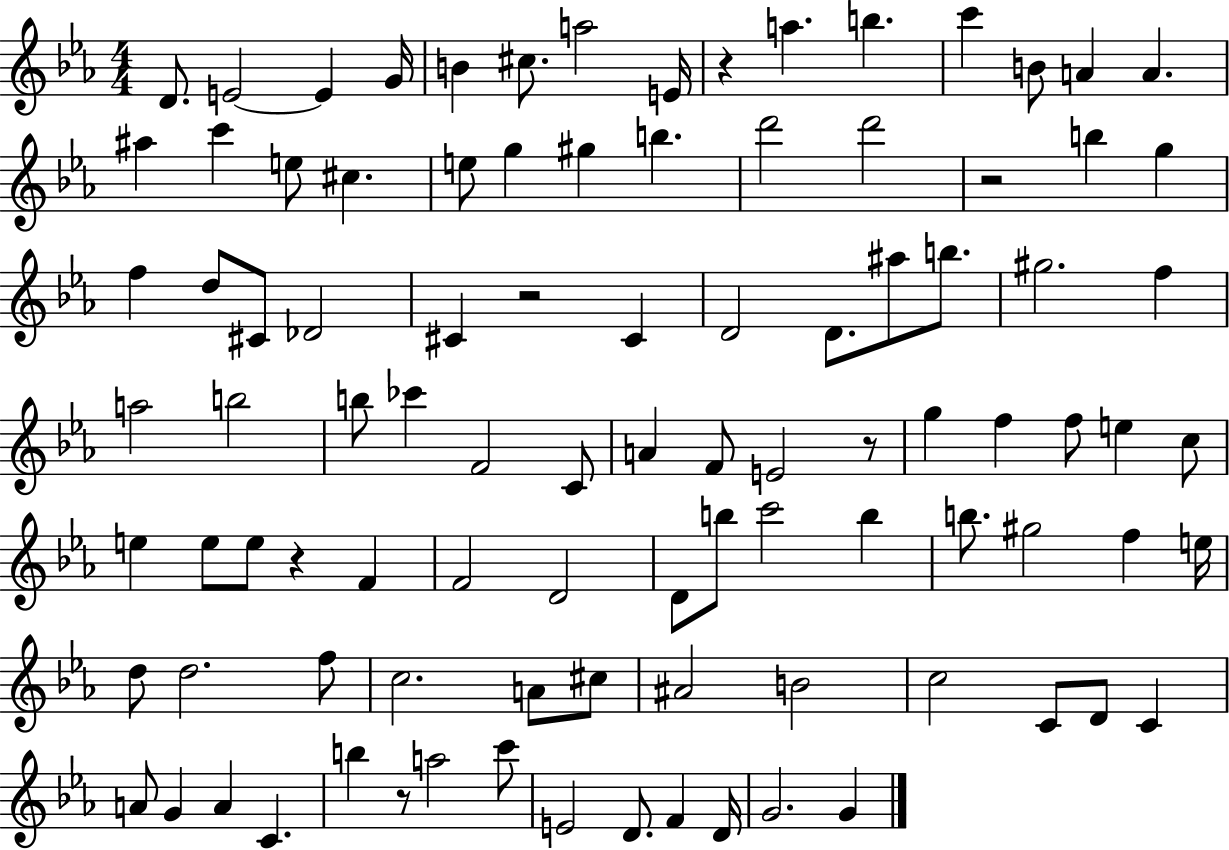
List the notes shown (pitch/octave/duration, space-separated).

D4/e. E4/h E4/q G4/s B4/q C#5/e. A5/h E4/s R/q A5/q. B5/q. C6/q B4/e A4/q A4/q. A#5/q C6/q E5/e C#5/q. E5/e G5/q G#5/q B5/q. D6/h D6/h R/h B5/q G5/q F5/q D5/e C#4/e Db4/h C#4/q R/h C#4/q D4/h D4/e. A#5/e B5/e. G#5/h. F5/q A5/h B5/h B5/e Cb6/q F4/h C4/e A4/q F4/e E4/h R/e G5/q F5/q F5/e E5/q C5/e E5/q E5/e E5/e R/q F4/q F4/h D4/h D4/e B5/e C6/h B5/q B5/e. G#5/h F5/q E5/s D5/e D5/h. F5/e C5/h. A4/e C#5/e A#4/h B4/h C5/h C4/e D4/e C4/q A4/e G4/q A4/q C4/q. B5/q R/e A5/h C6/e E4/h D4/e. F4/q D4/s G4/h. G4/q